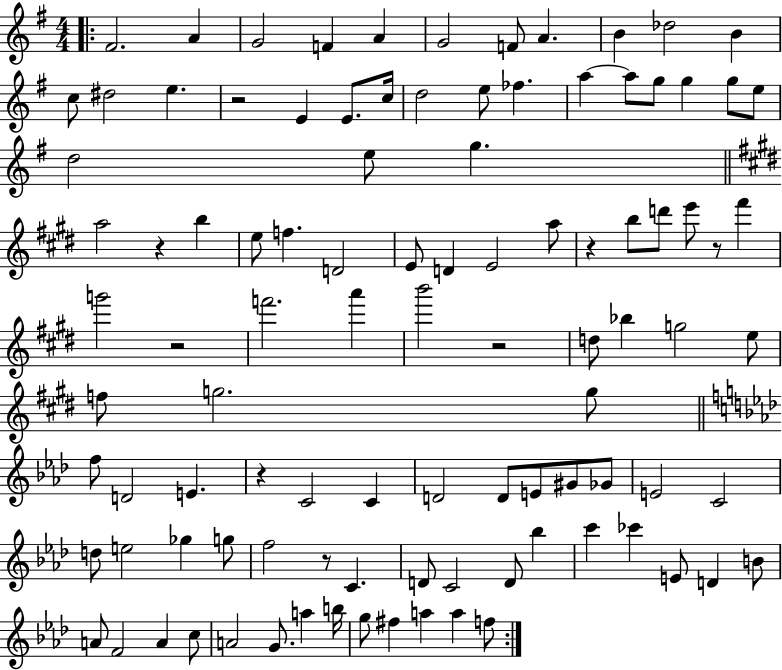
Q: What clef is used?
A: treble